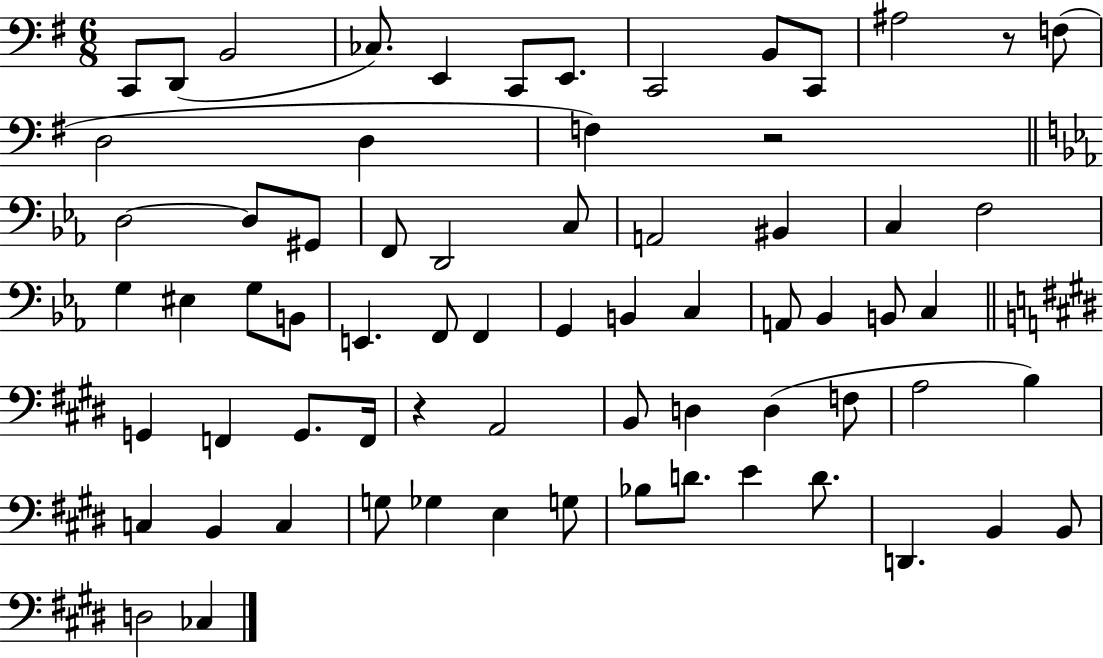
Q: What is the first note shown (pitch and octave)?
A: C2